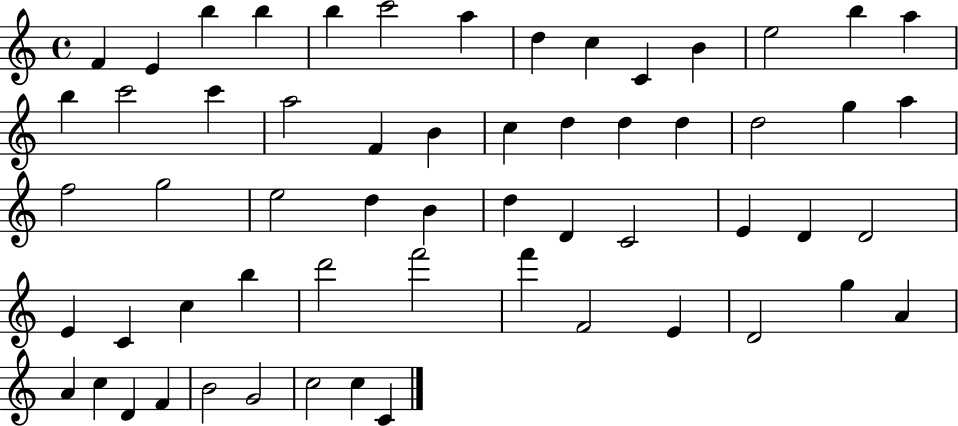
X:1
T:
M:C
L:1/8
K:C
F2 E2 b2 b2 | b2 c'4 a2 | d2 c2 C2 B2 | e4 b2 a2 |
b2 c'4 c'2 | a4 F2 B2 | c2 d2 d2 d2 | d4 g2 a2 |
f4 g4 | e4 d2 B2 | d2 D2 C4 | E2 D2 D4 |
E2 C2 c2 b2 | d'4 f'4 | f'2 F4 E2 | D4 g2 A2 |
A2 c2 D2 F2 | B4 G4 | c4 c2 C2 |]